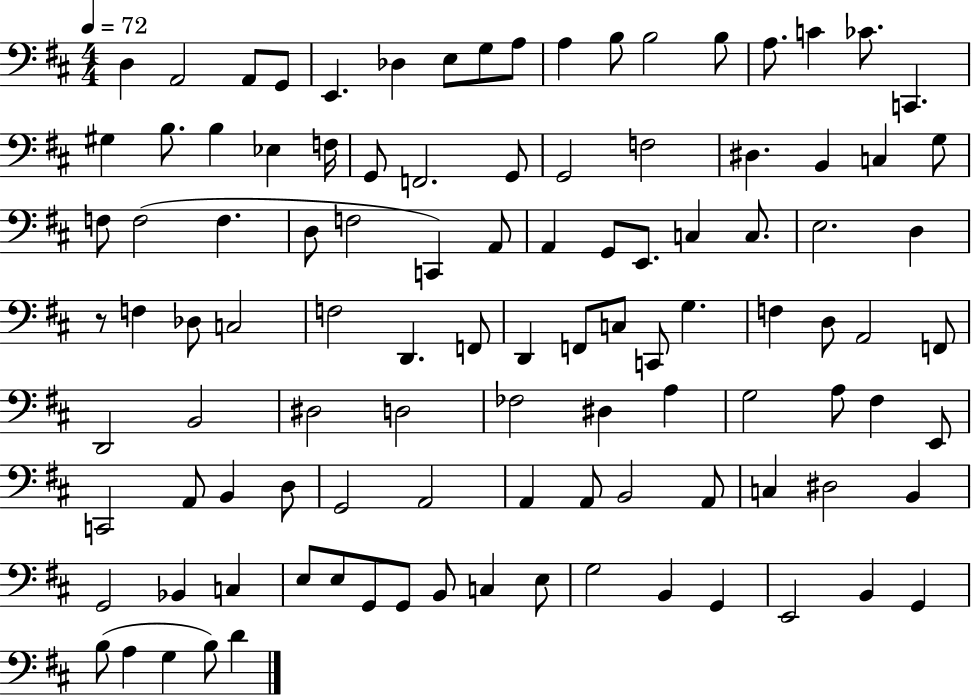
{
  \clef bass
  \numericTimeSignature
  \time 4/4
  \key d \major
  \tempo 4 = 72
  d4 a,2 a,8 g,8 | e,4. des4 e8 g8 a8 | a4 b8 b2 b8 | a8. c'4 ces'8. c,4. | \break gis4 b8. b4 ees4 f16 | g,8 f,2. g,8 | g,2 f2 | dis4. b,4 c4 g8 | \break f8 f2( f4. | d8 f2 c,4) a,8 | a,4 g,8 e,8. c4 c8. | e2. d4 | \break r8 f4 des8 c2 | f2 d,4. f,8 | d,4 f,8 c8 c,8 g4. | f4 d8 a,2 f,8 | \break d,2 b,2 | dis2 d2 | fes2 dis4 a4 | g2 a8 fis4 e,8 | \break c,2 a,8 b,4 d8 | g,2 a,2 | a,4 a,8 b,2 a,8 | c4 dis2 b,4 | \break g,2 bes,4 c4 | e8 e8 g,8 g,8 b,8 c4 e8 | g2 b,4 g,4 | e,2 b,4 g,4 | \break b8( a4 g4 b8) d'4 | \bar "|."
}